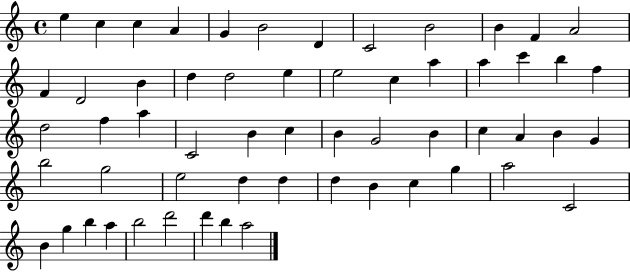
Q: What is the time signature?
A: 4/4